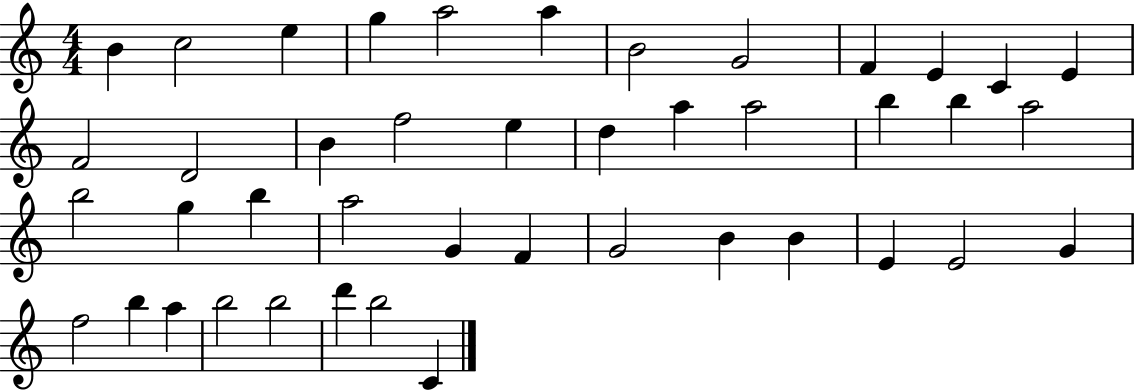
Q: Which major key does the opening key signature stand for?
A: C major